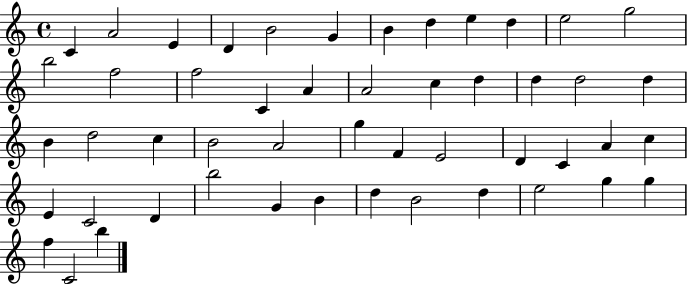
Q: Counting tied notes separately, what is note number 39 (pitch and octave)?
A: B5